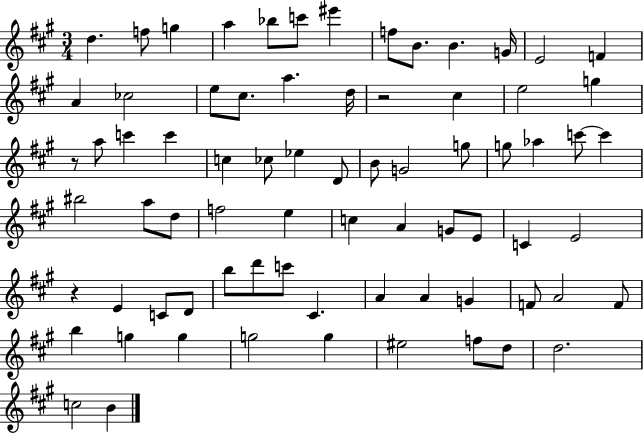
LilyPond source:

{
  \clef treble
  \numericTimeSignature
  \time 3/4
  \key a \major
  d''4. f''8 g''4 | a''4 bes''8 c'''8 eis'''4 | f''8 b'8. b'4. g'16 | e'2 f'4 | \break a'4 ces''2 | e''8 cis''8. a''4. d''16 | r2 cis''4 | e''2 g''4 | \break r8 a''8 c'''4 c'''4 | c''4 ces''8 ees''4 d'8 | b'8 g'2 g''8 | g''8 aes''4 c'''8~ c'''4 | \break bis''2 a''8 d''8 | f''2 e''4 | c''4 a'4 g'8 e'8 | c'4 e'2 | \break r4 e'4 c'8 d'8 | b''8 d'''8 c'''8 cis'4. | a'4 a'4 g'4 | f'8 a'2 f'8 | \break b''4 g''4 g''4 | g''2 g''4 | eis''2 f''8 d''8 | d''2. | \break c''2 b'4 | \bar "|."
}